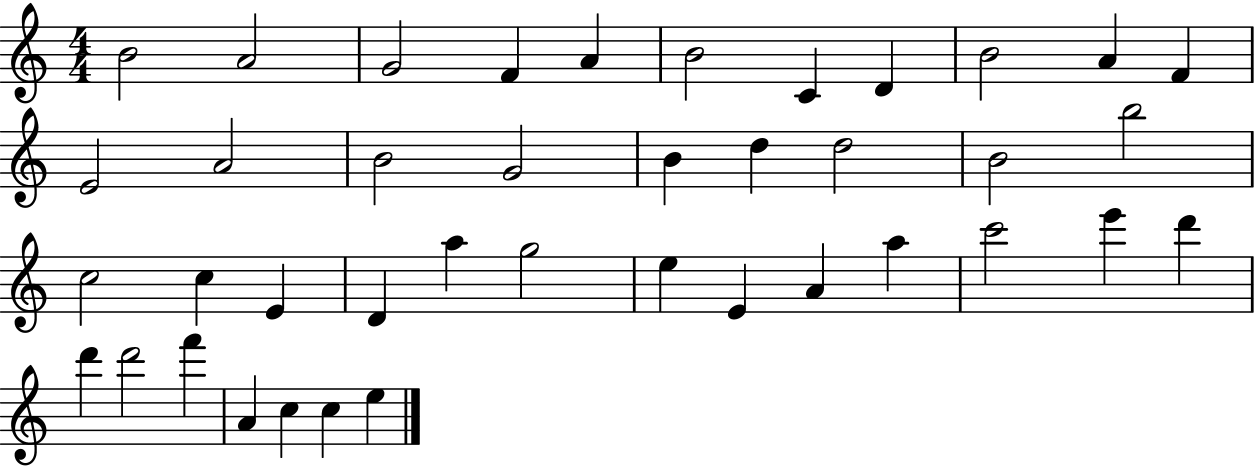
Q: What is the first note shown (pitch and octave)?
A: B4